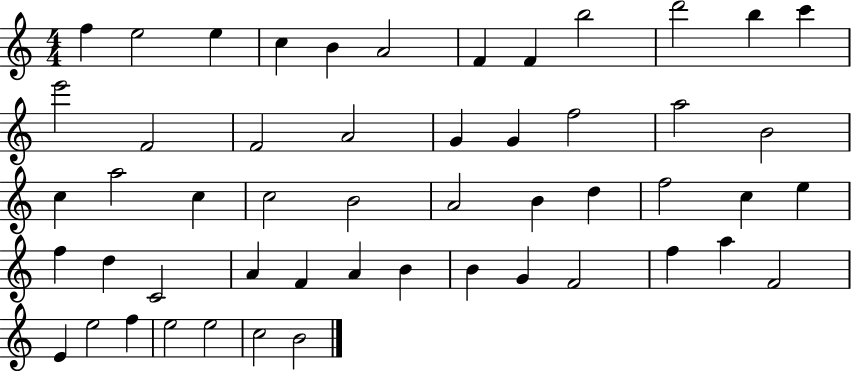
{
  \clef treble
  \numericTimeSignature
  \time 4/4
  \key c \major
  f''4 e''2 e''4 | c''4 b'4 a'2 | f'4 f'4 b''2 | d'''2 b''4 c'''4 | \break e'''2 f'2 | f'2 a'2 | g'4 g'4 f''2 | a''2 b'2 | \break c''4 a''2 c''4 | c''2 b'2 | a'2 b'4 d''4 | f''2 c''4 e''4 | \break f''4 d''4 c'2 | a'4 f'4 a'4 b'4 | b'4 g'4 f'2 | f''4 a''4 f'2 | \break e'4 e''2 f''4 | e''2 e''2 | c''2 b'2 | \bar "|."
}